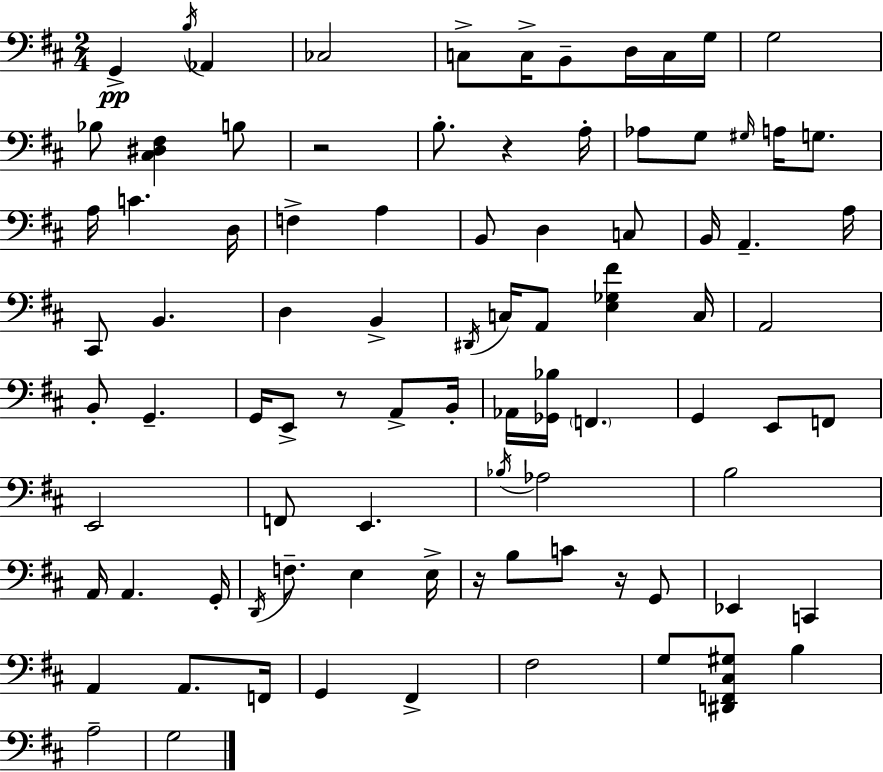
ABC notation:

X:1
T:
M:2/4
L:1/8
K:D clef=bass
!pp!!accent!G,,2 {/B,/2} _A,,2 | _C,4 | !accent!=C, !accent!=C,/2 !tenuto!B,, D,/2 =C,/2 G,/2 | G,4 |
_B, [C,^D,F,]2 =B, | z4 | .B,3/2 z2 .A,/2 | _A, G, {^G,/2} =A,/2 =G,3/2 |
A,/2 =C3 D,/2 | !accent!=F,2 A,2 | B,, D,2 =C, | B,,/2 !tenuto!A,,3 A,/2 |
C,, B,,3 | D,2 !accent!B,,2 | {/^D,,/2} =C,/2 A,, [E,_G,F]2 =C,/2 | A,,4 |
.B,, !tenuto!G,,3 | G,,/2 !accent!E,, z !accent!A,, .B,,/2 | _A,,/2 [_G,,_B,]/2 =F,,3 | G,,2 E,, =F,, |
E,,4 | =F,, E,,3 | {/_B,/2} _A,4 | B,4 |
A,,/2 A,,3 .G,,/2 | {/D,,/2} !tenuto!=F,3/2 E,2 !accent!E,/2 | z/2 B, =C z/2 G,, | _E,,2 =C,,2 |
A,,2 A,,3/2 =F,,/2 | G,,2 !accent!F,,2 | F,4 | G, [^D,,=F,,C,^G,] B,2 |
!tenuto!A,4 | G,4 |]